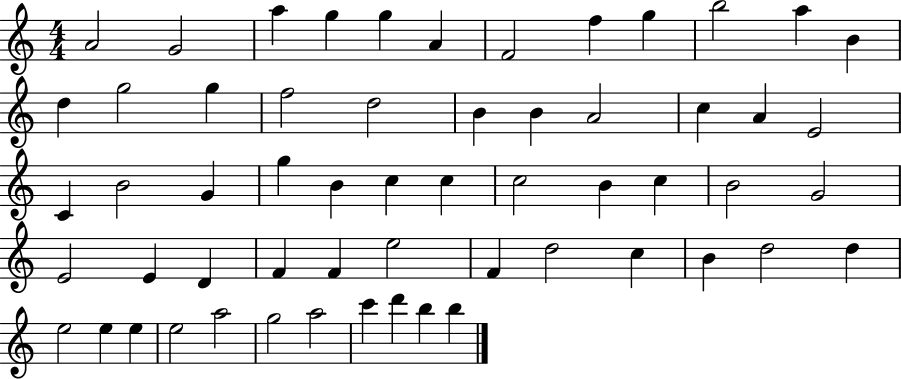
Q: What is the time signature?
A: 4/4